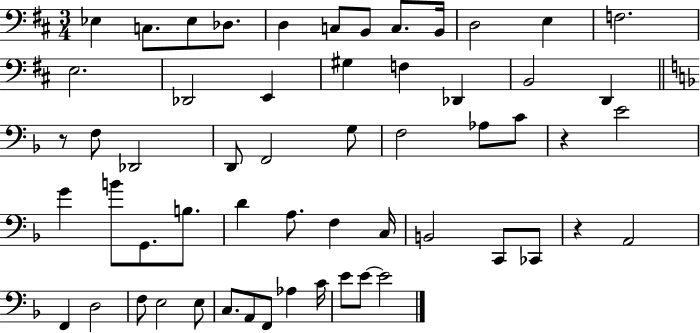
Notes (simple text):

Eb3/q C3/e. Eb3/e Db3/e. D3/q C3/e B2/e C3/e. B2/s D3/h E3/q F3/h. E3/h. Db2/h E2/q G#3/q F3/q Db2/q B2/h D2/q R/e F3/e Db2/h D2/e F2/h G3/e F3/h Ab3/e C4/e R/q E4/h G4/q B4/e G2/e. B3/e. D4/q A3/e. F3/q C3/s B2/h C2/e Cb2/e R/q A2/h F2/q D3/h F3/e E3/h E3/e C3/e. A2/e F2/e Ab3/q C4/s E4/e E4/e E4/h